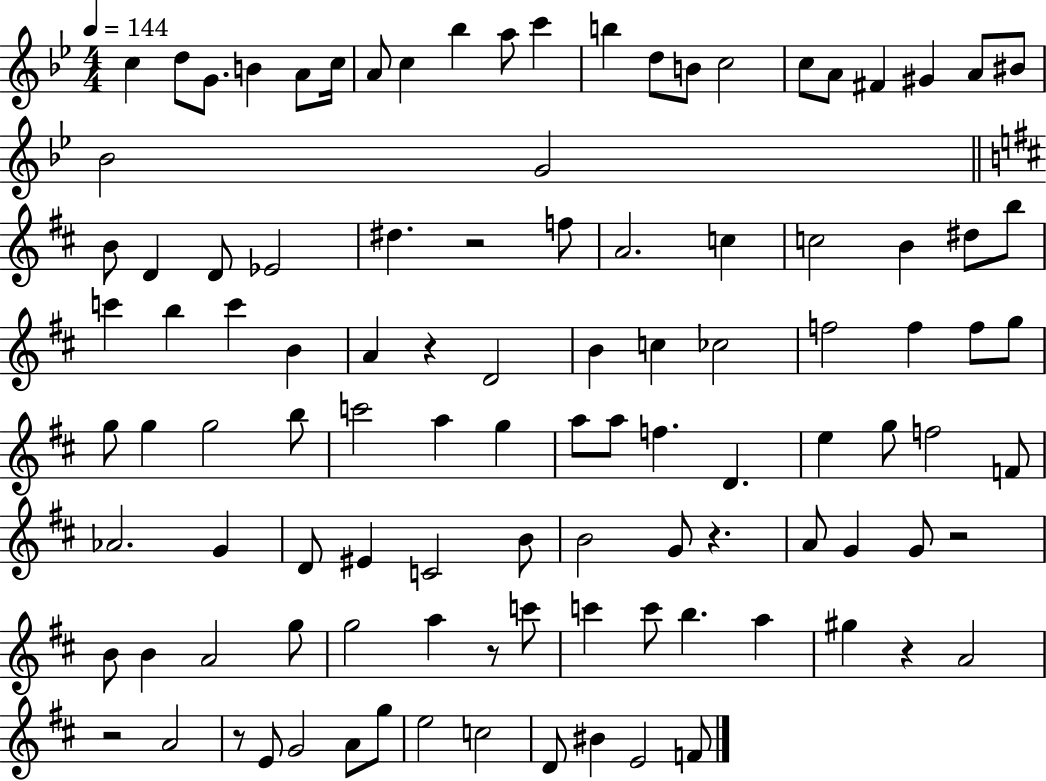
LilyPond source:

{
  \clef treble
  \numericTimeSignature
  \time 4/4
  \key bes \major
  \tempo 4 = 144
  c''4 d''8 g'8. b'4 a'8 c''16 | a'8 c''4 bes''4 a''8 c'''4 | b''4 d''8 b'8 c''2 | c''8 a'8 fis'4 gis'4 a'8 bis'8 | \break bes'2 g'2 | \bar "||" \break \key d \major b'8 d'4 d'8 ees'2 | dis''4. r2 f''8 | a'2. c''4 | c''2 b'4 dis''8 b''8 | \break c'''4 b''4 c'''4 b'4 | a'4 r4 d'2 | b'4 c''4 ces''2 | f''2 f''4 f''8 g''8 | \break g''8 g''4 g''2 b''8 | c'''2 a''4 g''4 | a''8 a''8 f''4. d'4. | e''4 g''8 f''2 f'8 | \break aes'2. g'4 | d'8 eis'4 c'2 b'8 | b'2 g'8 r4. | a'8 g'4 g'8 r2 | \break b'8 b'4 a'2 g''8 | g''2 a''4 r8 c'''8 | c'''4 c'''8 b''4. a''4 | gis''4 r4 a'2 | \break r2 a'2 | r8 e'8 g'2 a'8 g''8 | e''2 c''2 | d'8 bis'4 e'2 f'8 | \break \bar "|."
}